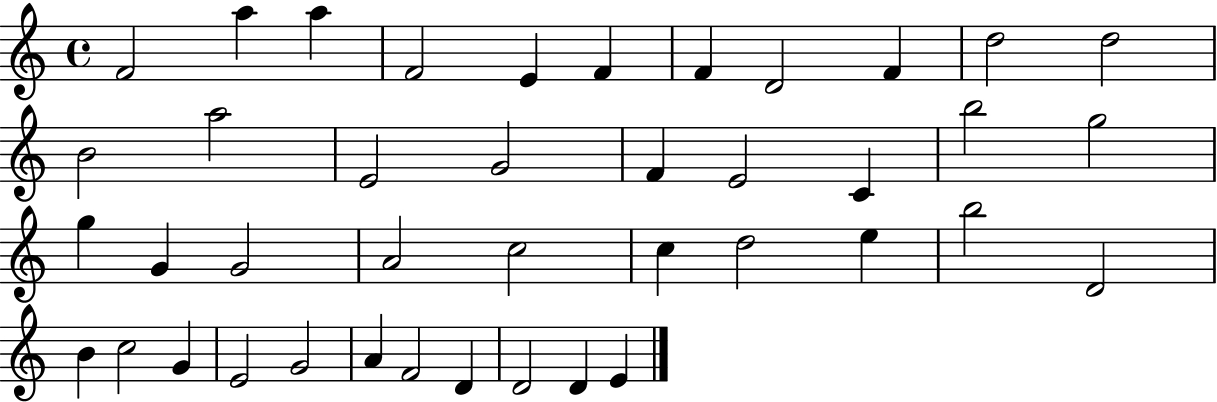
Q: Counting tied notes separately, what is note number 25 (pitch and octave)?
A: C5